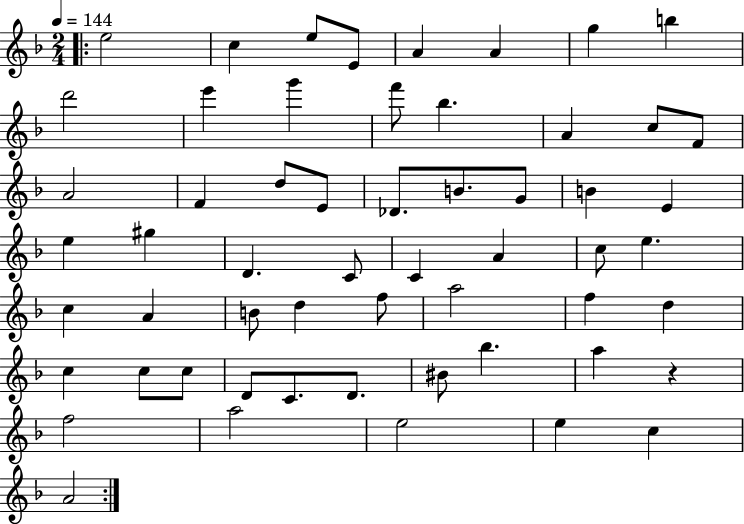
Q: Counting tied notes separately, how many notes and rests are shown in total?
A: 57